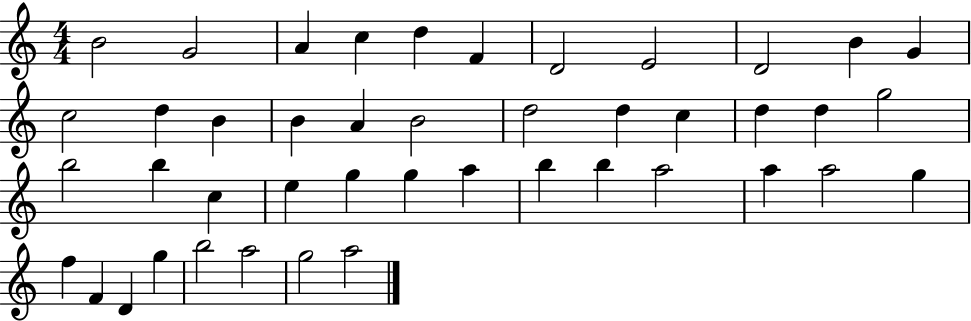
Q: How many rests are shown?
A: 0